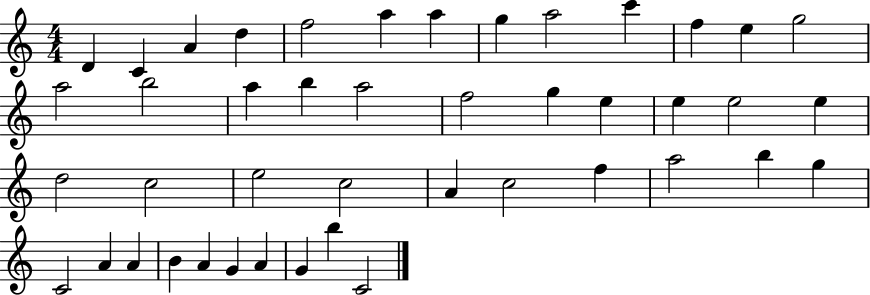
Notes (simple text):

D4/q C4/q A4/q D5/q F5/h A5/q A5/q G5/q A5/h C6/q F5/q E5/q G5/h A5/h B5/h A5/q B5/q A5/h F5/h G5/q E5/q E5/q E5/h E5/q D5/h C5/h E5/h C5/h A4/q C5/h F5/q A5/h B5/q G5/q C4/h A4/q A4/q B4/q A4/q G4/q A4/q G4/q B5/q C4/h